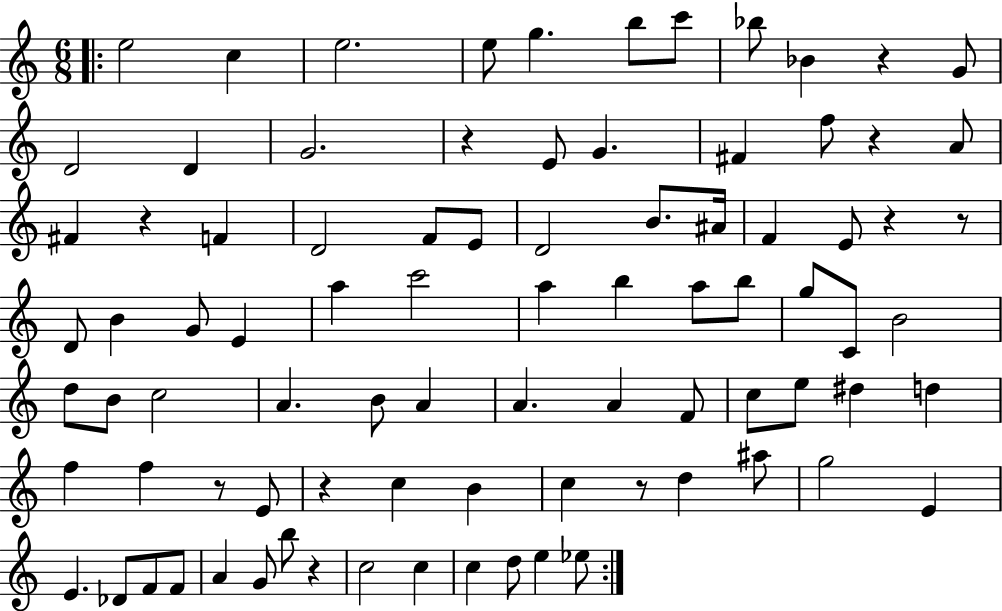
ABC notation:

X:1
T:
M:6/8
L:1/8
K:C
|: e4 c2 | e6 | e g3 b c' | _b _B2 z2 G |
D4 D2 | G6 | z2 E G3 | ^F2 =f z2 A |
^F2 z2 =F2 | D4 F E | D4 B3/2 ^A/2 | F2 E z2 z |
D B2 G E2 | a2 c'4 | a2 b2 a b | g C B4 |
d B c4 | A3 B A2 | A3 A2 F | c e ^d2 =d2 |
f2 f2 z E | z2 c2 B2 | c2 z d2 ^a | g4 E2 |
E3 _D F F | A2 G b z2 | c4 c2 | c2 d e2 _e :|